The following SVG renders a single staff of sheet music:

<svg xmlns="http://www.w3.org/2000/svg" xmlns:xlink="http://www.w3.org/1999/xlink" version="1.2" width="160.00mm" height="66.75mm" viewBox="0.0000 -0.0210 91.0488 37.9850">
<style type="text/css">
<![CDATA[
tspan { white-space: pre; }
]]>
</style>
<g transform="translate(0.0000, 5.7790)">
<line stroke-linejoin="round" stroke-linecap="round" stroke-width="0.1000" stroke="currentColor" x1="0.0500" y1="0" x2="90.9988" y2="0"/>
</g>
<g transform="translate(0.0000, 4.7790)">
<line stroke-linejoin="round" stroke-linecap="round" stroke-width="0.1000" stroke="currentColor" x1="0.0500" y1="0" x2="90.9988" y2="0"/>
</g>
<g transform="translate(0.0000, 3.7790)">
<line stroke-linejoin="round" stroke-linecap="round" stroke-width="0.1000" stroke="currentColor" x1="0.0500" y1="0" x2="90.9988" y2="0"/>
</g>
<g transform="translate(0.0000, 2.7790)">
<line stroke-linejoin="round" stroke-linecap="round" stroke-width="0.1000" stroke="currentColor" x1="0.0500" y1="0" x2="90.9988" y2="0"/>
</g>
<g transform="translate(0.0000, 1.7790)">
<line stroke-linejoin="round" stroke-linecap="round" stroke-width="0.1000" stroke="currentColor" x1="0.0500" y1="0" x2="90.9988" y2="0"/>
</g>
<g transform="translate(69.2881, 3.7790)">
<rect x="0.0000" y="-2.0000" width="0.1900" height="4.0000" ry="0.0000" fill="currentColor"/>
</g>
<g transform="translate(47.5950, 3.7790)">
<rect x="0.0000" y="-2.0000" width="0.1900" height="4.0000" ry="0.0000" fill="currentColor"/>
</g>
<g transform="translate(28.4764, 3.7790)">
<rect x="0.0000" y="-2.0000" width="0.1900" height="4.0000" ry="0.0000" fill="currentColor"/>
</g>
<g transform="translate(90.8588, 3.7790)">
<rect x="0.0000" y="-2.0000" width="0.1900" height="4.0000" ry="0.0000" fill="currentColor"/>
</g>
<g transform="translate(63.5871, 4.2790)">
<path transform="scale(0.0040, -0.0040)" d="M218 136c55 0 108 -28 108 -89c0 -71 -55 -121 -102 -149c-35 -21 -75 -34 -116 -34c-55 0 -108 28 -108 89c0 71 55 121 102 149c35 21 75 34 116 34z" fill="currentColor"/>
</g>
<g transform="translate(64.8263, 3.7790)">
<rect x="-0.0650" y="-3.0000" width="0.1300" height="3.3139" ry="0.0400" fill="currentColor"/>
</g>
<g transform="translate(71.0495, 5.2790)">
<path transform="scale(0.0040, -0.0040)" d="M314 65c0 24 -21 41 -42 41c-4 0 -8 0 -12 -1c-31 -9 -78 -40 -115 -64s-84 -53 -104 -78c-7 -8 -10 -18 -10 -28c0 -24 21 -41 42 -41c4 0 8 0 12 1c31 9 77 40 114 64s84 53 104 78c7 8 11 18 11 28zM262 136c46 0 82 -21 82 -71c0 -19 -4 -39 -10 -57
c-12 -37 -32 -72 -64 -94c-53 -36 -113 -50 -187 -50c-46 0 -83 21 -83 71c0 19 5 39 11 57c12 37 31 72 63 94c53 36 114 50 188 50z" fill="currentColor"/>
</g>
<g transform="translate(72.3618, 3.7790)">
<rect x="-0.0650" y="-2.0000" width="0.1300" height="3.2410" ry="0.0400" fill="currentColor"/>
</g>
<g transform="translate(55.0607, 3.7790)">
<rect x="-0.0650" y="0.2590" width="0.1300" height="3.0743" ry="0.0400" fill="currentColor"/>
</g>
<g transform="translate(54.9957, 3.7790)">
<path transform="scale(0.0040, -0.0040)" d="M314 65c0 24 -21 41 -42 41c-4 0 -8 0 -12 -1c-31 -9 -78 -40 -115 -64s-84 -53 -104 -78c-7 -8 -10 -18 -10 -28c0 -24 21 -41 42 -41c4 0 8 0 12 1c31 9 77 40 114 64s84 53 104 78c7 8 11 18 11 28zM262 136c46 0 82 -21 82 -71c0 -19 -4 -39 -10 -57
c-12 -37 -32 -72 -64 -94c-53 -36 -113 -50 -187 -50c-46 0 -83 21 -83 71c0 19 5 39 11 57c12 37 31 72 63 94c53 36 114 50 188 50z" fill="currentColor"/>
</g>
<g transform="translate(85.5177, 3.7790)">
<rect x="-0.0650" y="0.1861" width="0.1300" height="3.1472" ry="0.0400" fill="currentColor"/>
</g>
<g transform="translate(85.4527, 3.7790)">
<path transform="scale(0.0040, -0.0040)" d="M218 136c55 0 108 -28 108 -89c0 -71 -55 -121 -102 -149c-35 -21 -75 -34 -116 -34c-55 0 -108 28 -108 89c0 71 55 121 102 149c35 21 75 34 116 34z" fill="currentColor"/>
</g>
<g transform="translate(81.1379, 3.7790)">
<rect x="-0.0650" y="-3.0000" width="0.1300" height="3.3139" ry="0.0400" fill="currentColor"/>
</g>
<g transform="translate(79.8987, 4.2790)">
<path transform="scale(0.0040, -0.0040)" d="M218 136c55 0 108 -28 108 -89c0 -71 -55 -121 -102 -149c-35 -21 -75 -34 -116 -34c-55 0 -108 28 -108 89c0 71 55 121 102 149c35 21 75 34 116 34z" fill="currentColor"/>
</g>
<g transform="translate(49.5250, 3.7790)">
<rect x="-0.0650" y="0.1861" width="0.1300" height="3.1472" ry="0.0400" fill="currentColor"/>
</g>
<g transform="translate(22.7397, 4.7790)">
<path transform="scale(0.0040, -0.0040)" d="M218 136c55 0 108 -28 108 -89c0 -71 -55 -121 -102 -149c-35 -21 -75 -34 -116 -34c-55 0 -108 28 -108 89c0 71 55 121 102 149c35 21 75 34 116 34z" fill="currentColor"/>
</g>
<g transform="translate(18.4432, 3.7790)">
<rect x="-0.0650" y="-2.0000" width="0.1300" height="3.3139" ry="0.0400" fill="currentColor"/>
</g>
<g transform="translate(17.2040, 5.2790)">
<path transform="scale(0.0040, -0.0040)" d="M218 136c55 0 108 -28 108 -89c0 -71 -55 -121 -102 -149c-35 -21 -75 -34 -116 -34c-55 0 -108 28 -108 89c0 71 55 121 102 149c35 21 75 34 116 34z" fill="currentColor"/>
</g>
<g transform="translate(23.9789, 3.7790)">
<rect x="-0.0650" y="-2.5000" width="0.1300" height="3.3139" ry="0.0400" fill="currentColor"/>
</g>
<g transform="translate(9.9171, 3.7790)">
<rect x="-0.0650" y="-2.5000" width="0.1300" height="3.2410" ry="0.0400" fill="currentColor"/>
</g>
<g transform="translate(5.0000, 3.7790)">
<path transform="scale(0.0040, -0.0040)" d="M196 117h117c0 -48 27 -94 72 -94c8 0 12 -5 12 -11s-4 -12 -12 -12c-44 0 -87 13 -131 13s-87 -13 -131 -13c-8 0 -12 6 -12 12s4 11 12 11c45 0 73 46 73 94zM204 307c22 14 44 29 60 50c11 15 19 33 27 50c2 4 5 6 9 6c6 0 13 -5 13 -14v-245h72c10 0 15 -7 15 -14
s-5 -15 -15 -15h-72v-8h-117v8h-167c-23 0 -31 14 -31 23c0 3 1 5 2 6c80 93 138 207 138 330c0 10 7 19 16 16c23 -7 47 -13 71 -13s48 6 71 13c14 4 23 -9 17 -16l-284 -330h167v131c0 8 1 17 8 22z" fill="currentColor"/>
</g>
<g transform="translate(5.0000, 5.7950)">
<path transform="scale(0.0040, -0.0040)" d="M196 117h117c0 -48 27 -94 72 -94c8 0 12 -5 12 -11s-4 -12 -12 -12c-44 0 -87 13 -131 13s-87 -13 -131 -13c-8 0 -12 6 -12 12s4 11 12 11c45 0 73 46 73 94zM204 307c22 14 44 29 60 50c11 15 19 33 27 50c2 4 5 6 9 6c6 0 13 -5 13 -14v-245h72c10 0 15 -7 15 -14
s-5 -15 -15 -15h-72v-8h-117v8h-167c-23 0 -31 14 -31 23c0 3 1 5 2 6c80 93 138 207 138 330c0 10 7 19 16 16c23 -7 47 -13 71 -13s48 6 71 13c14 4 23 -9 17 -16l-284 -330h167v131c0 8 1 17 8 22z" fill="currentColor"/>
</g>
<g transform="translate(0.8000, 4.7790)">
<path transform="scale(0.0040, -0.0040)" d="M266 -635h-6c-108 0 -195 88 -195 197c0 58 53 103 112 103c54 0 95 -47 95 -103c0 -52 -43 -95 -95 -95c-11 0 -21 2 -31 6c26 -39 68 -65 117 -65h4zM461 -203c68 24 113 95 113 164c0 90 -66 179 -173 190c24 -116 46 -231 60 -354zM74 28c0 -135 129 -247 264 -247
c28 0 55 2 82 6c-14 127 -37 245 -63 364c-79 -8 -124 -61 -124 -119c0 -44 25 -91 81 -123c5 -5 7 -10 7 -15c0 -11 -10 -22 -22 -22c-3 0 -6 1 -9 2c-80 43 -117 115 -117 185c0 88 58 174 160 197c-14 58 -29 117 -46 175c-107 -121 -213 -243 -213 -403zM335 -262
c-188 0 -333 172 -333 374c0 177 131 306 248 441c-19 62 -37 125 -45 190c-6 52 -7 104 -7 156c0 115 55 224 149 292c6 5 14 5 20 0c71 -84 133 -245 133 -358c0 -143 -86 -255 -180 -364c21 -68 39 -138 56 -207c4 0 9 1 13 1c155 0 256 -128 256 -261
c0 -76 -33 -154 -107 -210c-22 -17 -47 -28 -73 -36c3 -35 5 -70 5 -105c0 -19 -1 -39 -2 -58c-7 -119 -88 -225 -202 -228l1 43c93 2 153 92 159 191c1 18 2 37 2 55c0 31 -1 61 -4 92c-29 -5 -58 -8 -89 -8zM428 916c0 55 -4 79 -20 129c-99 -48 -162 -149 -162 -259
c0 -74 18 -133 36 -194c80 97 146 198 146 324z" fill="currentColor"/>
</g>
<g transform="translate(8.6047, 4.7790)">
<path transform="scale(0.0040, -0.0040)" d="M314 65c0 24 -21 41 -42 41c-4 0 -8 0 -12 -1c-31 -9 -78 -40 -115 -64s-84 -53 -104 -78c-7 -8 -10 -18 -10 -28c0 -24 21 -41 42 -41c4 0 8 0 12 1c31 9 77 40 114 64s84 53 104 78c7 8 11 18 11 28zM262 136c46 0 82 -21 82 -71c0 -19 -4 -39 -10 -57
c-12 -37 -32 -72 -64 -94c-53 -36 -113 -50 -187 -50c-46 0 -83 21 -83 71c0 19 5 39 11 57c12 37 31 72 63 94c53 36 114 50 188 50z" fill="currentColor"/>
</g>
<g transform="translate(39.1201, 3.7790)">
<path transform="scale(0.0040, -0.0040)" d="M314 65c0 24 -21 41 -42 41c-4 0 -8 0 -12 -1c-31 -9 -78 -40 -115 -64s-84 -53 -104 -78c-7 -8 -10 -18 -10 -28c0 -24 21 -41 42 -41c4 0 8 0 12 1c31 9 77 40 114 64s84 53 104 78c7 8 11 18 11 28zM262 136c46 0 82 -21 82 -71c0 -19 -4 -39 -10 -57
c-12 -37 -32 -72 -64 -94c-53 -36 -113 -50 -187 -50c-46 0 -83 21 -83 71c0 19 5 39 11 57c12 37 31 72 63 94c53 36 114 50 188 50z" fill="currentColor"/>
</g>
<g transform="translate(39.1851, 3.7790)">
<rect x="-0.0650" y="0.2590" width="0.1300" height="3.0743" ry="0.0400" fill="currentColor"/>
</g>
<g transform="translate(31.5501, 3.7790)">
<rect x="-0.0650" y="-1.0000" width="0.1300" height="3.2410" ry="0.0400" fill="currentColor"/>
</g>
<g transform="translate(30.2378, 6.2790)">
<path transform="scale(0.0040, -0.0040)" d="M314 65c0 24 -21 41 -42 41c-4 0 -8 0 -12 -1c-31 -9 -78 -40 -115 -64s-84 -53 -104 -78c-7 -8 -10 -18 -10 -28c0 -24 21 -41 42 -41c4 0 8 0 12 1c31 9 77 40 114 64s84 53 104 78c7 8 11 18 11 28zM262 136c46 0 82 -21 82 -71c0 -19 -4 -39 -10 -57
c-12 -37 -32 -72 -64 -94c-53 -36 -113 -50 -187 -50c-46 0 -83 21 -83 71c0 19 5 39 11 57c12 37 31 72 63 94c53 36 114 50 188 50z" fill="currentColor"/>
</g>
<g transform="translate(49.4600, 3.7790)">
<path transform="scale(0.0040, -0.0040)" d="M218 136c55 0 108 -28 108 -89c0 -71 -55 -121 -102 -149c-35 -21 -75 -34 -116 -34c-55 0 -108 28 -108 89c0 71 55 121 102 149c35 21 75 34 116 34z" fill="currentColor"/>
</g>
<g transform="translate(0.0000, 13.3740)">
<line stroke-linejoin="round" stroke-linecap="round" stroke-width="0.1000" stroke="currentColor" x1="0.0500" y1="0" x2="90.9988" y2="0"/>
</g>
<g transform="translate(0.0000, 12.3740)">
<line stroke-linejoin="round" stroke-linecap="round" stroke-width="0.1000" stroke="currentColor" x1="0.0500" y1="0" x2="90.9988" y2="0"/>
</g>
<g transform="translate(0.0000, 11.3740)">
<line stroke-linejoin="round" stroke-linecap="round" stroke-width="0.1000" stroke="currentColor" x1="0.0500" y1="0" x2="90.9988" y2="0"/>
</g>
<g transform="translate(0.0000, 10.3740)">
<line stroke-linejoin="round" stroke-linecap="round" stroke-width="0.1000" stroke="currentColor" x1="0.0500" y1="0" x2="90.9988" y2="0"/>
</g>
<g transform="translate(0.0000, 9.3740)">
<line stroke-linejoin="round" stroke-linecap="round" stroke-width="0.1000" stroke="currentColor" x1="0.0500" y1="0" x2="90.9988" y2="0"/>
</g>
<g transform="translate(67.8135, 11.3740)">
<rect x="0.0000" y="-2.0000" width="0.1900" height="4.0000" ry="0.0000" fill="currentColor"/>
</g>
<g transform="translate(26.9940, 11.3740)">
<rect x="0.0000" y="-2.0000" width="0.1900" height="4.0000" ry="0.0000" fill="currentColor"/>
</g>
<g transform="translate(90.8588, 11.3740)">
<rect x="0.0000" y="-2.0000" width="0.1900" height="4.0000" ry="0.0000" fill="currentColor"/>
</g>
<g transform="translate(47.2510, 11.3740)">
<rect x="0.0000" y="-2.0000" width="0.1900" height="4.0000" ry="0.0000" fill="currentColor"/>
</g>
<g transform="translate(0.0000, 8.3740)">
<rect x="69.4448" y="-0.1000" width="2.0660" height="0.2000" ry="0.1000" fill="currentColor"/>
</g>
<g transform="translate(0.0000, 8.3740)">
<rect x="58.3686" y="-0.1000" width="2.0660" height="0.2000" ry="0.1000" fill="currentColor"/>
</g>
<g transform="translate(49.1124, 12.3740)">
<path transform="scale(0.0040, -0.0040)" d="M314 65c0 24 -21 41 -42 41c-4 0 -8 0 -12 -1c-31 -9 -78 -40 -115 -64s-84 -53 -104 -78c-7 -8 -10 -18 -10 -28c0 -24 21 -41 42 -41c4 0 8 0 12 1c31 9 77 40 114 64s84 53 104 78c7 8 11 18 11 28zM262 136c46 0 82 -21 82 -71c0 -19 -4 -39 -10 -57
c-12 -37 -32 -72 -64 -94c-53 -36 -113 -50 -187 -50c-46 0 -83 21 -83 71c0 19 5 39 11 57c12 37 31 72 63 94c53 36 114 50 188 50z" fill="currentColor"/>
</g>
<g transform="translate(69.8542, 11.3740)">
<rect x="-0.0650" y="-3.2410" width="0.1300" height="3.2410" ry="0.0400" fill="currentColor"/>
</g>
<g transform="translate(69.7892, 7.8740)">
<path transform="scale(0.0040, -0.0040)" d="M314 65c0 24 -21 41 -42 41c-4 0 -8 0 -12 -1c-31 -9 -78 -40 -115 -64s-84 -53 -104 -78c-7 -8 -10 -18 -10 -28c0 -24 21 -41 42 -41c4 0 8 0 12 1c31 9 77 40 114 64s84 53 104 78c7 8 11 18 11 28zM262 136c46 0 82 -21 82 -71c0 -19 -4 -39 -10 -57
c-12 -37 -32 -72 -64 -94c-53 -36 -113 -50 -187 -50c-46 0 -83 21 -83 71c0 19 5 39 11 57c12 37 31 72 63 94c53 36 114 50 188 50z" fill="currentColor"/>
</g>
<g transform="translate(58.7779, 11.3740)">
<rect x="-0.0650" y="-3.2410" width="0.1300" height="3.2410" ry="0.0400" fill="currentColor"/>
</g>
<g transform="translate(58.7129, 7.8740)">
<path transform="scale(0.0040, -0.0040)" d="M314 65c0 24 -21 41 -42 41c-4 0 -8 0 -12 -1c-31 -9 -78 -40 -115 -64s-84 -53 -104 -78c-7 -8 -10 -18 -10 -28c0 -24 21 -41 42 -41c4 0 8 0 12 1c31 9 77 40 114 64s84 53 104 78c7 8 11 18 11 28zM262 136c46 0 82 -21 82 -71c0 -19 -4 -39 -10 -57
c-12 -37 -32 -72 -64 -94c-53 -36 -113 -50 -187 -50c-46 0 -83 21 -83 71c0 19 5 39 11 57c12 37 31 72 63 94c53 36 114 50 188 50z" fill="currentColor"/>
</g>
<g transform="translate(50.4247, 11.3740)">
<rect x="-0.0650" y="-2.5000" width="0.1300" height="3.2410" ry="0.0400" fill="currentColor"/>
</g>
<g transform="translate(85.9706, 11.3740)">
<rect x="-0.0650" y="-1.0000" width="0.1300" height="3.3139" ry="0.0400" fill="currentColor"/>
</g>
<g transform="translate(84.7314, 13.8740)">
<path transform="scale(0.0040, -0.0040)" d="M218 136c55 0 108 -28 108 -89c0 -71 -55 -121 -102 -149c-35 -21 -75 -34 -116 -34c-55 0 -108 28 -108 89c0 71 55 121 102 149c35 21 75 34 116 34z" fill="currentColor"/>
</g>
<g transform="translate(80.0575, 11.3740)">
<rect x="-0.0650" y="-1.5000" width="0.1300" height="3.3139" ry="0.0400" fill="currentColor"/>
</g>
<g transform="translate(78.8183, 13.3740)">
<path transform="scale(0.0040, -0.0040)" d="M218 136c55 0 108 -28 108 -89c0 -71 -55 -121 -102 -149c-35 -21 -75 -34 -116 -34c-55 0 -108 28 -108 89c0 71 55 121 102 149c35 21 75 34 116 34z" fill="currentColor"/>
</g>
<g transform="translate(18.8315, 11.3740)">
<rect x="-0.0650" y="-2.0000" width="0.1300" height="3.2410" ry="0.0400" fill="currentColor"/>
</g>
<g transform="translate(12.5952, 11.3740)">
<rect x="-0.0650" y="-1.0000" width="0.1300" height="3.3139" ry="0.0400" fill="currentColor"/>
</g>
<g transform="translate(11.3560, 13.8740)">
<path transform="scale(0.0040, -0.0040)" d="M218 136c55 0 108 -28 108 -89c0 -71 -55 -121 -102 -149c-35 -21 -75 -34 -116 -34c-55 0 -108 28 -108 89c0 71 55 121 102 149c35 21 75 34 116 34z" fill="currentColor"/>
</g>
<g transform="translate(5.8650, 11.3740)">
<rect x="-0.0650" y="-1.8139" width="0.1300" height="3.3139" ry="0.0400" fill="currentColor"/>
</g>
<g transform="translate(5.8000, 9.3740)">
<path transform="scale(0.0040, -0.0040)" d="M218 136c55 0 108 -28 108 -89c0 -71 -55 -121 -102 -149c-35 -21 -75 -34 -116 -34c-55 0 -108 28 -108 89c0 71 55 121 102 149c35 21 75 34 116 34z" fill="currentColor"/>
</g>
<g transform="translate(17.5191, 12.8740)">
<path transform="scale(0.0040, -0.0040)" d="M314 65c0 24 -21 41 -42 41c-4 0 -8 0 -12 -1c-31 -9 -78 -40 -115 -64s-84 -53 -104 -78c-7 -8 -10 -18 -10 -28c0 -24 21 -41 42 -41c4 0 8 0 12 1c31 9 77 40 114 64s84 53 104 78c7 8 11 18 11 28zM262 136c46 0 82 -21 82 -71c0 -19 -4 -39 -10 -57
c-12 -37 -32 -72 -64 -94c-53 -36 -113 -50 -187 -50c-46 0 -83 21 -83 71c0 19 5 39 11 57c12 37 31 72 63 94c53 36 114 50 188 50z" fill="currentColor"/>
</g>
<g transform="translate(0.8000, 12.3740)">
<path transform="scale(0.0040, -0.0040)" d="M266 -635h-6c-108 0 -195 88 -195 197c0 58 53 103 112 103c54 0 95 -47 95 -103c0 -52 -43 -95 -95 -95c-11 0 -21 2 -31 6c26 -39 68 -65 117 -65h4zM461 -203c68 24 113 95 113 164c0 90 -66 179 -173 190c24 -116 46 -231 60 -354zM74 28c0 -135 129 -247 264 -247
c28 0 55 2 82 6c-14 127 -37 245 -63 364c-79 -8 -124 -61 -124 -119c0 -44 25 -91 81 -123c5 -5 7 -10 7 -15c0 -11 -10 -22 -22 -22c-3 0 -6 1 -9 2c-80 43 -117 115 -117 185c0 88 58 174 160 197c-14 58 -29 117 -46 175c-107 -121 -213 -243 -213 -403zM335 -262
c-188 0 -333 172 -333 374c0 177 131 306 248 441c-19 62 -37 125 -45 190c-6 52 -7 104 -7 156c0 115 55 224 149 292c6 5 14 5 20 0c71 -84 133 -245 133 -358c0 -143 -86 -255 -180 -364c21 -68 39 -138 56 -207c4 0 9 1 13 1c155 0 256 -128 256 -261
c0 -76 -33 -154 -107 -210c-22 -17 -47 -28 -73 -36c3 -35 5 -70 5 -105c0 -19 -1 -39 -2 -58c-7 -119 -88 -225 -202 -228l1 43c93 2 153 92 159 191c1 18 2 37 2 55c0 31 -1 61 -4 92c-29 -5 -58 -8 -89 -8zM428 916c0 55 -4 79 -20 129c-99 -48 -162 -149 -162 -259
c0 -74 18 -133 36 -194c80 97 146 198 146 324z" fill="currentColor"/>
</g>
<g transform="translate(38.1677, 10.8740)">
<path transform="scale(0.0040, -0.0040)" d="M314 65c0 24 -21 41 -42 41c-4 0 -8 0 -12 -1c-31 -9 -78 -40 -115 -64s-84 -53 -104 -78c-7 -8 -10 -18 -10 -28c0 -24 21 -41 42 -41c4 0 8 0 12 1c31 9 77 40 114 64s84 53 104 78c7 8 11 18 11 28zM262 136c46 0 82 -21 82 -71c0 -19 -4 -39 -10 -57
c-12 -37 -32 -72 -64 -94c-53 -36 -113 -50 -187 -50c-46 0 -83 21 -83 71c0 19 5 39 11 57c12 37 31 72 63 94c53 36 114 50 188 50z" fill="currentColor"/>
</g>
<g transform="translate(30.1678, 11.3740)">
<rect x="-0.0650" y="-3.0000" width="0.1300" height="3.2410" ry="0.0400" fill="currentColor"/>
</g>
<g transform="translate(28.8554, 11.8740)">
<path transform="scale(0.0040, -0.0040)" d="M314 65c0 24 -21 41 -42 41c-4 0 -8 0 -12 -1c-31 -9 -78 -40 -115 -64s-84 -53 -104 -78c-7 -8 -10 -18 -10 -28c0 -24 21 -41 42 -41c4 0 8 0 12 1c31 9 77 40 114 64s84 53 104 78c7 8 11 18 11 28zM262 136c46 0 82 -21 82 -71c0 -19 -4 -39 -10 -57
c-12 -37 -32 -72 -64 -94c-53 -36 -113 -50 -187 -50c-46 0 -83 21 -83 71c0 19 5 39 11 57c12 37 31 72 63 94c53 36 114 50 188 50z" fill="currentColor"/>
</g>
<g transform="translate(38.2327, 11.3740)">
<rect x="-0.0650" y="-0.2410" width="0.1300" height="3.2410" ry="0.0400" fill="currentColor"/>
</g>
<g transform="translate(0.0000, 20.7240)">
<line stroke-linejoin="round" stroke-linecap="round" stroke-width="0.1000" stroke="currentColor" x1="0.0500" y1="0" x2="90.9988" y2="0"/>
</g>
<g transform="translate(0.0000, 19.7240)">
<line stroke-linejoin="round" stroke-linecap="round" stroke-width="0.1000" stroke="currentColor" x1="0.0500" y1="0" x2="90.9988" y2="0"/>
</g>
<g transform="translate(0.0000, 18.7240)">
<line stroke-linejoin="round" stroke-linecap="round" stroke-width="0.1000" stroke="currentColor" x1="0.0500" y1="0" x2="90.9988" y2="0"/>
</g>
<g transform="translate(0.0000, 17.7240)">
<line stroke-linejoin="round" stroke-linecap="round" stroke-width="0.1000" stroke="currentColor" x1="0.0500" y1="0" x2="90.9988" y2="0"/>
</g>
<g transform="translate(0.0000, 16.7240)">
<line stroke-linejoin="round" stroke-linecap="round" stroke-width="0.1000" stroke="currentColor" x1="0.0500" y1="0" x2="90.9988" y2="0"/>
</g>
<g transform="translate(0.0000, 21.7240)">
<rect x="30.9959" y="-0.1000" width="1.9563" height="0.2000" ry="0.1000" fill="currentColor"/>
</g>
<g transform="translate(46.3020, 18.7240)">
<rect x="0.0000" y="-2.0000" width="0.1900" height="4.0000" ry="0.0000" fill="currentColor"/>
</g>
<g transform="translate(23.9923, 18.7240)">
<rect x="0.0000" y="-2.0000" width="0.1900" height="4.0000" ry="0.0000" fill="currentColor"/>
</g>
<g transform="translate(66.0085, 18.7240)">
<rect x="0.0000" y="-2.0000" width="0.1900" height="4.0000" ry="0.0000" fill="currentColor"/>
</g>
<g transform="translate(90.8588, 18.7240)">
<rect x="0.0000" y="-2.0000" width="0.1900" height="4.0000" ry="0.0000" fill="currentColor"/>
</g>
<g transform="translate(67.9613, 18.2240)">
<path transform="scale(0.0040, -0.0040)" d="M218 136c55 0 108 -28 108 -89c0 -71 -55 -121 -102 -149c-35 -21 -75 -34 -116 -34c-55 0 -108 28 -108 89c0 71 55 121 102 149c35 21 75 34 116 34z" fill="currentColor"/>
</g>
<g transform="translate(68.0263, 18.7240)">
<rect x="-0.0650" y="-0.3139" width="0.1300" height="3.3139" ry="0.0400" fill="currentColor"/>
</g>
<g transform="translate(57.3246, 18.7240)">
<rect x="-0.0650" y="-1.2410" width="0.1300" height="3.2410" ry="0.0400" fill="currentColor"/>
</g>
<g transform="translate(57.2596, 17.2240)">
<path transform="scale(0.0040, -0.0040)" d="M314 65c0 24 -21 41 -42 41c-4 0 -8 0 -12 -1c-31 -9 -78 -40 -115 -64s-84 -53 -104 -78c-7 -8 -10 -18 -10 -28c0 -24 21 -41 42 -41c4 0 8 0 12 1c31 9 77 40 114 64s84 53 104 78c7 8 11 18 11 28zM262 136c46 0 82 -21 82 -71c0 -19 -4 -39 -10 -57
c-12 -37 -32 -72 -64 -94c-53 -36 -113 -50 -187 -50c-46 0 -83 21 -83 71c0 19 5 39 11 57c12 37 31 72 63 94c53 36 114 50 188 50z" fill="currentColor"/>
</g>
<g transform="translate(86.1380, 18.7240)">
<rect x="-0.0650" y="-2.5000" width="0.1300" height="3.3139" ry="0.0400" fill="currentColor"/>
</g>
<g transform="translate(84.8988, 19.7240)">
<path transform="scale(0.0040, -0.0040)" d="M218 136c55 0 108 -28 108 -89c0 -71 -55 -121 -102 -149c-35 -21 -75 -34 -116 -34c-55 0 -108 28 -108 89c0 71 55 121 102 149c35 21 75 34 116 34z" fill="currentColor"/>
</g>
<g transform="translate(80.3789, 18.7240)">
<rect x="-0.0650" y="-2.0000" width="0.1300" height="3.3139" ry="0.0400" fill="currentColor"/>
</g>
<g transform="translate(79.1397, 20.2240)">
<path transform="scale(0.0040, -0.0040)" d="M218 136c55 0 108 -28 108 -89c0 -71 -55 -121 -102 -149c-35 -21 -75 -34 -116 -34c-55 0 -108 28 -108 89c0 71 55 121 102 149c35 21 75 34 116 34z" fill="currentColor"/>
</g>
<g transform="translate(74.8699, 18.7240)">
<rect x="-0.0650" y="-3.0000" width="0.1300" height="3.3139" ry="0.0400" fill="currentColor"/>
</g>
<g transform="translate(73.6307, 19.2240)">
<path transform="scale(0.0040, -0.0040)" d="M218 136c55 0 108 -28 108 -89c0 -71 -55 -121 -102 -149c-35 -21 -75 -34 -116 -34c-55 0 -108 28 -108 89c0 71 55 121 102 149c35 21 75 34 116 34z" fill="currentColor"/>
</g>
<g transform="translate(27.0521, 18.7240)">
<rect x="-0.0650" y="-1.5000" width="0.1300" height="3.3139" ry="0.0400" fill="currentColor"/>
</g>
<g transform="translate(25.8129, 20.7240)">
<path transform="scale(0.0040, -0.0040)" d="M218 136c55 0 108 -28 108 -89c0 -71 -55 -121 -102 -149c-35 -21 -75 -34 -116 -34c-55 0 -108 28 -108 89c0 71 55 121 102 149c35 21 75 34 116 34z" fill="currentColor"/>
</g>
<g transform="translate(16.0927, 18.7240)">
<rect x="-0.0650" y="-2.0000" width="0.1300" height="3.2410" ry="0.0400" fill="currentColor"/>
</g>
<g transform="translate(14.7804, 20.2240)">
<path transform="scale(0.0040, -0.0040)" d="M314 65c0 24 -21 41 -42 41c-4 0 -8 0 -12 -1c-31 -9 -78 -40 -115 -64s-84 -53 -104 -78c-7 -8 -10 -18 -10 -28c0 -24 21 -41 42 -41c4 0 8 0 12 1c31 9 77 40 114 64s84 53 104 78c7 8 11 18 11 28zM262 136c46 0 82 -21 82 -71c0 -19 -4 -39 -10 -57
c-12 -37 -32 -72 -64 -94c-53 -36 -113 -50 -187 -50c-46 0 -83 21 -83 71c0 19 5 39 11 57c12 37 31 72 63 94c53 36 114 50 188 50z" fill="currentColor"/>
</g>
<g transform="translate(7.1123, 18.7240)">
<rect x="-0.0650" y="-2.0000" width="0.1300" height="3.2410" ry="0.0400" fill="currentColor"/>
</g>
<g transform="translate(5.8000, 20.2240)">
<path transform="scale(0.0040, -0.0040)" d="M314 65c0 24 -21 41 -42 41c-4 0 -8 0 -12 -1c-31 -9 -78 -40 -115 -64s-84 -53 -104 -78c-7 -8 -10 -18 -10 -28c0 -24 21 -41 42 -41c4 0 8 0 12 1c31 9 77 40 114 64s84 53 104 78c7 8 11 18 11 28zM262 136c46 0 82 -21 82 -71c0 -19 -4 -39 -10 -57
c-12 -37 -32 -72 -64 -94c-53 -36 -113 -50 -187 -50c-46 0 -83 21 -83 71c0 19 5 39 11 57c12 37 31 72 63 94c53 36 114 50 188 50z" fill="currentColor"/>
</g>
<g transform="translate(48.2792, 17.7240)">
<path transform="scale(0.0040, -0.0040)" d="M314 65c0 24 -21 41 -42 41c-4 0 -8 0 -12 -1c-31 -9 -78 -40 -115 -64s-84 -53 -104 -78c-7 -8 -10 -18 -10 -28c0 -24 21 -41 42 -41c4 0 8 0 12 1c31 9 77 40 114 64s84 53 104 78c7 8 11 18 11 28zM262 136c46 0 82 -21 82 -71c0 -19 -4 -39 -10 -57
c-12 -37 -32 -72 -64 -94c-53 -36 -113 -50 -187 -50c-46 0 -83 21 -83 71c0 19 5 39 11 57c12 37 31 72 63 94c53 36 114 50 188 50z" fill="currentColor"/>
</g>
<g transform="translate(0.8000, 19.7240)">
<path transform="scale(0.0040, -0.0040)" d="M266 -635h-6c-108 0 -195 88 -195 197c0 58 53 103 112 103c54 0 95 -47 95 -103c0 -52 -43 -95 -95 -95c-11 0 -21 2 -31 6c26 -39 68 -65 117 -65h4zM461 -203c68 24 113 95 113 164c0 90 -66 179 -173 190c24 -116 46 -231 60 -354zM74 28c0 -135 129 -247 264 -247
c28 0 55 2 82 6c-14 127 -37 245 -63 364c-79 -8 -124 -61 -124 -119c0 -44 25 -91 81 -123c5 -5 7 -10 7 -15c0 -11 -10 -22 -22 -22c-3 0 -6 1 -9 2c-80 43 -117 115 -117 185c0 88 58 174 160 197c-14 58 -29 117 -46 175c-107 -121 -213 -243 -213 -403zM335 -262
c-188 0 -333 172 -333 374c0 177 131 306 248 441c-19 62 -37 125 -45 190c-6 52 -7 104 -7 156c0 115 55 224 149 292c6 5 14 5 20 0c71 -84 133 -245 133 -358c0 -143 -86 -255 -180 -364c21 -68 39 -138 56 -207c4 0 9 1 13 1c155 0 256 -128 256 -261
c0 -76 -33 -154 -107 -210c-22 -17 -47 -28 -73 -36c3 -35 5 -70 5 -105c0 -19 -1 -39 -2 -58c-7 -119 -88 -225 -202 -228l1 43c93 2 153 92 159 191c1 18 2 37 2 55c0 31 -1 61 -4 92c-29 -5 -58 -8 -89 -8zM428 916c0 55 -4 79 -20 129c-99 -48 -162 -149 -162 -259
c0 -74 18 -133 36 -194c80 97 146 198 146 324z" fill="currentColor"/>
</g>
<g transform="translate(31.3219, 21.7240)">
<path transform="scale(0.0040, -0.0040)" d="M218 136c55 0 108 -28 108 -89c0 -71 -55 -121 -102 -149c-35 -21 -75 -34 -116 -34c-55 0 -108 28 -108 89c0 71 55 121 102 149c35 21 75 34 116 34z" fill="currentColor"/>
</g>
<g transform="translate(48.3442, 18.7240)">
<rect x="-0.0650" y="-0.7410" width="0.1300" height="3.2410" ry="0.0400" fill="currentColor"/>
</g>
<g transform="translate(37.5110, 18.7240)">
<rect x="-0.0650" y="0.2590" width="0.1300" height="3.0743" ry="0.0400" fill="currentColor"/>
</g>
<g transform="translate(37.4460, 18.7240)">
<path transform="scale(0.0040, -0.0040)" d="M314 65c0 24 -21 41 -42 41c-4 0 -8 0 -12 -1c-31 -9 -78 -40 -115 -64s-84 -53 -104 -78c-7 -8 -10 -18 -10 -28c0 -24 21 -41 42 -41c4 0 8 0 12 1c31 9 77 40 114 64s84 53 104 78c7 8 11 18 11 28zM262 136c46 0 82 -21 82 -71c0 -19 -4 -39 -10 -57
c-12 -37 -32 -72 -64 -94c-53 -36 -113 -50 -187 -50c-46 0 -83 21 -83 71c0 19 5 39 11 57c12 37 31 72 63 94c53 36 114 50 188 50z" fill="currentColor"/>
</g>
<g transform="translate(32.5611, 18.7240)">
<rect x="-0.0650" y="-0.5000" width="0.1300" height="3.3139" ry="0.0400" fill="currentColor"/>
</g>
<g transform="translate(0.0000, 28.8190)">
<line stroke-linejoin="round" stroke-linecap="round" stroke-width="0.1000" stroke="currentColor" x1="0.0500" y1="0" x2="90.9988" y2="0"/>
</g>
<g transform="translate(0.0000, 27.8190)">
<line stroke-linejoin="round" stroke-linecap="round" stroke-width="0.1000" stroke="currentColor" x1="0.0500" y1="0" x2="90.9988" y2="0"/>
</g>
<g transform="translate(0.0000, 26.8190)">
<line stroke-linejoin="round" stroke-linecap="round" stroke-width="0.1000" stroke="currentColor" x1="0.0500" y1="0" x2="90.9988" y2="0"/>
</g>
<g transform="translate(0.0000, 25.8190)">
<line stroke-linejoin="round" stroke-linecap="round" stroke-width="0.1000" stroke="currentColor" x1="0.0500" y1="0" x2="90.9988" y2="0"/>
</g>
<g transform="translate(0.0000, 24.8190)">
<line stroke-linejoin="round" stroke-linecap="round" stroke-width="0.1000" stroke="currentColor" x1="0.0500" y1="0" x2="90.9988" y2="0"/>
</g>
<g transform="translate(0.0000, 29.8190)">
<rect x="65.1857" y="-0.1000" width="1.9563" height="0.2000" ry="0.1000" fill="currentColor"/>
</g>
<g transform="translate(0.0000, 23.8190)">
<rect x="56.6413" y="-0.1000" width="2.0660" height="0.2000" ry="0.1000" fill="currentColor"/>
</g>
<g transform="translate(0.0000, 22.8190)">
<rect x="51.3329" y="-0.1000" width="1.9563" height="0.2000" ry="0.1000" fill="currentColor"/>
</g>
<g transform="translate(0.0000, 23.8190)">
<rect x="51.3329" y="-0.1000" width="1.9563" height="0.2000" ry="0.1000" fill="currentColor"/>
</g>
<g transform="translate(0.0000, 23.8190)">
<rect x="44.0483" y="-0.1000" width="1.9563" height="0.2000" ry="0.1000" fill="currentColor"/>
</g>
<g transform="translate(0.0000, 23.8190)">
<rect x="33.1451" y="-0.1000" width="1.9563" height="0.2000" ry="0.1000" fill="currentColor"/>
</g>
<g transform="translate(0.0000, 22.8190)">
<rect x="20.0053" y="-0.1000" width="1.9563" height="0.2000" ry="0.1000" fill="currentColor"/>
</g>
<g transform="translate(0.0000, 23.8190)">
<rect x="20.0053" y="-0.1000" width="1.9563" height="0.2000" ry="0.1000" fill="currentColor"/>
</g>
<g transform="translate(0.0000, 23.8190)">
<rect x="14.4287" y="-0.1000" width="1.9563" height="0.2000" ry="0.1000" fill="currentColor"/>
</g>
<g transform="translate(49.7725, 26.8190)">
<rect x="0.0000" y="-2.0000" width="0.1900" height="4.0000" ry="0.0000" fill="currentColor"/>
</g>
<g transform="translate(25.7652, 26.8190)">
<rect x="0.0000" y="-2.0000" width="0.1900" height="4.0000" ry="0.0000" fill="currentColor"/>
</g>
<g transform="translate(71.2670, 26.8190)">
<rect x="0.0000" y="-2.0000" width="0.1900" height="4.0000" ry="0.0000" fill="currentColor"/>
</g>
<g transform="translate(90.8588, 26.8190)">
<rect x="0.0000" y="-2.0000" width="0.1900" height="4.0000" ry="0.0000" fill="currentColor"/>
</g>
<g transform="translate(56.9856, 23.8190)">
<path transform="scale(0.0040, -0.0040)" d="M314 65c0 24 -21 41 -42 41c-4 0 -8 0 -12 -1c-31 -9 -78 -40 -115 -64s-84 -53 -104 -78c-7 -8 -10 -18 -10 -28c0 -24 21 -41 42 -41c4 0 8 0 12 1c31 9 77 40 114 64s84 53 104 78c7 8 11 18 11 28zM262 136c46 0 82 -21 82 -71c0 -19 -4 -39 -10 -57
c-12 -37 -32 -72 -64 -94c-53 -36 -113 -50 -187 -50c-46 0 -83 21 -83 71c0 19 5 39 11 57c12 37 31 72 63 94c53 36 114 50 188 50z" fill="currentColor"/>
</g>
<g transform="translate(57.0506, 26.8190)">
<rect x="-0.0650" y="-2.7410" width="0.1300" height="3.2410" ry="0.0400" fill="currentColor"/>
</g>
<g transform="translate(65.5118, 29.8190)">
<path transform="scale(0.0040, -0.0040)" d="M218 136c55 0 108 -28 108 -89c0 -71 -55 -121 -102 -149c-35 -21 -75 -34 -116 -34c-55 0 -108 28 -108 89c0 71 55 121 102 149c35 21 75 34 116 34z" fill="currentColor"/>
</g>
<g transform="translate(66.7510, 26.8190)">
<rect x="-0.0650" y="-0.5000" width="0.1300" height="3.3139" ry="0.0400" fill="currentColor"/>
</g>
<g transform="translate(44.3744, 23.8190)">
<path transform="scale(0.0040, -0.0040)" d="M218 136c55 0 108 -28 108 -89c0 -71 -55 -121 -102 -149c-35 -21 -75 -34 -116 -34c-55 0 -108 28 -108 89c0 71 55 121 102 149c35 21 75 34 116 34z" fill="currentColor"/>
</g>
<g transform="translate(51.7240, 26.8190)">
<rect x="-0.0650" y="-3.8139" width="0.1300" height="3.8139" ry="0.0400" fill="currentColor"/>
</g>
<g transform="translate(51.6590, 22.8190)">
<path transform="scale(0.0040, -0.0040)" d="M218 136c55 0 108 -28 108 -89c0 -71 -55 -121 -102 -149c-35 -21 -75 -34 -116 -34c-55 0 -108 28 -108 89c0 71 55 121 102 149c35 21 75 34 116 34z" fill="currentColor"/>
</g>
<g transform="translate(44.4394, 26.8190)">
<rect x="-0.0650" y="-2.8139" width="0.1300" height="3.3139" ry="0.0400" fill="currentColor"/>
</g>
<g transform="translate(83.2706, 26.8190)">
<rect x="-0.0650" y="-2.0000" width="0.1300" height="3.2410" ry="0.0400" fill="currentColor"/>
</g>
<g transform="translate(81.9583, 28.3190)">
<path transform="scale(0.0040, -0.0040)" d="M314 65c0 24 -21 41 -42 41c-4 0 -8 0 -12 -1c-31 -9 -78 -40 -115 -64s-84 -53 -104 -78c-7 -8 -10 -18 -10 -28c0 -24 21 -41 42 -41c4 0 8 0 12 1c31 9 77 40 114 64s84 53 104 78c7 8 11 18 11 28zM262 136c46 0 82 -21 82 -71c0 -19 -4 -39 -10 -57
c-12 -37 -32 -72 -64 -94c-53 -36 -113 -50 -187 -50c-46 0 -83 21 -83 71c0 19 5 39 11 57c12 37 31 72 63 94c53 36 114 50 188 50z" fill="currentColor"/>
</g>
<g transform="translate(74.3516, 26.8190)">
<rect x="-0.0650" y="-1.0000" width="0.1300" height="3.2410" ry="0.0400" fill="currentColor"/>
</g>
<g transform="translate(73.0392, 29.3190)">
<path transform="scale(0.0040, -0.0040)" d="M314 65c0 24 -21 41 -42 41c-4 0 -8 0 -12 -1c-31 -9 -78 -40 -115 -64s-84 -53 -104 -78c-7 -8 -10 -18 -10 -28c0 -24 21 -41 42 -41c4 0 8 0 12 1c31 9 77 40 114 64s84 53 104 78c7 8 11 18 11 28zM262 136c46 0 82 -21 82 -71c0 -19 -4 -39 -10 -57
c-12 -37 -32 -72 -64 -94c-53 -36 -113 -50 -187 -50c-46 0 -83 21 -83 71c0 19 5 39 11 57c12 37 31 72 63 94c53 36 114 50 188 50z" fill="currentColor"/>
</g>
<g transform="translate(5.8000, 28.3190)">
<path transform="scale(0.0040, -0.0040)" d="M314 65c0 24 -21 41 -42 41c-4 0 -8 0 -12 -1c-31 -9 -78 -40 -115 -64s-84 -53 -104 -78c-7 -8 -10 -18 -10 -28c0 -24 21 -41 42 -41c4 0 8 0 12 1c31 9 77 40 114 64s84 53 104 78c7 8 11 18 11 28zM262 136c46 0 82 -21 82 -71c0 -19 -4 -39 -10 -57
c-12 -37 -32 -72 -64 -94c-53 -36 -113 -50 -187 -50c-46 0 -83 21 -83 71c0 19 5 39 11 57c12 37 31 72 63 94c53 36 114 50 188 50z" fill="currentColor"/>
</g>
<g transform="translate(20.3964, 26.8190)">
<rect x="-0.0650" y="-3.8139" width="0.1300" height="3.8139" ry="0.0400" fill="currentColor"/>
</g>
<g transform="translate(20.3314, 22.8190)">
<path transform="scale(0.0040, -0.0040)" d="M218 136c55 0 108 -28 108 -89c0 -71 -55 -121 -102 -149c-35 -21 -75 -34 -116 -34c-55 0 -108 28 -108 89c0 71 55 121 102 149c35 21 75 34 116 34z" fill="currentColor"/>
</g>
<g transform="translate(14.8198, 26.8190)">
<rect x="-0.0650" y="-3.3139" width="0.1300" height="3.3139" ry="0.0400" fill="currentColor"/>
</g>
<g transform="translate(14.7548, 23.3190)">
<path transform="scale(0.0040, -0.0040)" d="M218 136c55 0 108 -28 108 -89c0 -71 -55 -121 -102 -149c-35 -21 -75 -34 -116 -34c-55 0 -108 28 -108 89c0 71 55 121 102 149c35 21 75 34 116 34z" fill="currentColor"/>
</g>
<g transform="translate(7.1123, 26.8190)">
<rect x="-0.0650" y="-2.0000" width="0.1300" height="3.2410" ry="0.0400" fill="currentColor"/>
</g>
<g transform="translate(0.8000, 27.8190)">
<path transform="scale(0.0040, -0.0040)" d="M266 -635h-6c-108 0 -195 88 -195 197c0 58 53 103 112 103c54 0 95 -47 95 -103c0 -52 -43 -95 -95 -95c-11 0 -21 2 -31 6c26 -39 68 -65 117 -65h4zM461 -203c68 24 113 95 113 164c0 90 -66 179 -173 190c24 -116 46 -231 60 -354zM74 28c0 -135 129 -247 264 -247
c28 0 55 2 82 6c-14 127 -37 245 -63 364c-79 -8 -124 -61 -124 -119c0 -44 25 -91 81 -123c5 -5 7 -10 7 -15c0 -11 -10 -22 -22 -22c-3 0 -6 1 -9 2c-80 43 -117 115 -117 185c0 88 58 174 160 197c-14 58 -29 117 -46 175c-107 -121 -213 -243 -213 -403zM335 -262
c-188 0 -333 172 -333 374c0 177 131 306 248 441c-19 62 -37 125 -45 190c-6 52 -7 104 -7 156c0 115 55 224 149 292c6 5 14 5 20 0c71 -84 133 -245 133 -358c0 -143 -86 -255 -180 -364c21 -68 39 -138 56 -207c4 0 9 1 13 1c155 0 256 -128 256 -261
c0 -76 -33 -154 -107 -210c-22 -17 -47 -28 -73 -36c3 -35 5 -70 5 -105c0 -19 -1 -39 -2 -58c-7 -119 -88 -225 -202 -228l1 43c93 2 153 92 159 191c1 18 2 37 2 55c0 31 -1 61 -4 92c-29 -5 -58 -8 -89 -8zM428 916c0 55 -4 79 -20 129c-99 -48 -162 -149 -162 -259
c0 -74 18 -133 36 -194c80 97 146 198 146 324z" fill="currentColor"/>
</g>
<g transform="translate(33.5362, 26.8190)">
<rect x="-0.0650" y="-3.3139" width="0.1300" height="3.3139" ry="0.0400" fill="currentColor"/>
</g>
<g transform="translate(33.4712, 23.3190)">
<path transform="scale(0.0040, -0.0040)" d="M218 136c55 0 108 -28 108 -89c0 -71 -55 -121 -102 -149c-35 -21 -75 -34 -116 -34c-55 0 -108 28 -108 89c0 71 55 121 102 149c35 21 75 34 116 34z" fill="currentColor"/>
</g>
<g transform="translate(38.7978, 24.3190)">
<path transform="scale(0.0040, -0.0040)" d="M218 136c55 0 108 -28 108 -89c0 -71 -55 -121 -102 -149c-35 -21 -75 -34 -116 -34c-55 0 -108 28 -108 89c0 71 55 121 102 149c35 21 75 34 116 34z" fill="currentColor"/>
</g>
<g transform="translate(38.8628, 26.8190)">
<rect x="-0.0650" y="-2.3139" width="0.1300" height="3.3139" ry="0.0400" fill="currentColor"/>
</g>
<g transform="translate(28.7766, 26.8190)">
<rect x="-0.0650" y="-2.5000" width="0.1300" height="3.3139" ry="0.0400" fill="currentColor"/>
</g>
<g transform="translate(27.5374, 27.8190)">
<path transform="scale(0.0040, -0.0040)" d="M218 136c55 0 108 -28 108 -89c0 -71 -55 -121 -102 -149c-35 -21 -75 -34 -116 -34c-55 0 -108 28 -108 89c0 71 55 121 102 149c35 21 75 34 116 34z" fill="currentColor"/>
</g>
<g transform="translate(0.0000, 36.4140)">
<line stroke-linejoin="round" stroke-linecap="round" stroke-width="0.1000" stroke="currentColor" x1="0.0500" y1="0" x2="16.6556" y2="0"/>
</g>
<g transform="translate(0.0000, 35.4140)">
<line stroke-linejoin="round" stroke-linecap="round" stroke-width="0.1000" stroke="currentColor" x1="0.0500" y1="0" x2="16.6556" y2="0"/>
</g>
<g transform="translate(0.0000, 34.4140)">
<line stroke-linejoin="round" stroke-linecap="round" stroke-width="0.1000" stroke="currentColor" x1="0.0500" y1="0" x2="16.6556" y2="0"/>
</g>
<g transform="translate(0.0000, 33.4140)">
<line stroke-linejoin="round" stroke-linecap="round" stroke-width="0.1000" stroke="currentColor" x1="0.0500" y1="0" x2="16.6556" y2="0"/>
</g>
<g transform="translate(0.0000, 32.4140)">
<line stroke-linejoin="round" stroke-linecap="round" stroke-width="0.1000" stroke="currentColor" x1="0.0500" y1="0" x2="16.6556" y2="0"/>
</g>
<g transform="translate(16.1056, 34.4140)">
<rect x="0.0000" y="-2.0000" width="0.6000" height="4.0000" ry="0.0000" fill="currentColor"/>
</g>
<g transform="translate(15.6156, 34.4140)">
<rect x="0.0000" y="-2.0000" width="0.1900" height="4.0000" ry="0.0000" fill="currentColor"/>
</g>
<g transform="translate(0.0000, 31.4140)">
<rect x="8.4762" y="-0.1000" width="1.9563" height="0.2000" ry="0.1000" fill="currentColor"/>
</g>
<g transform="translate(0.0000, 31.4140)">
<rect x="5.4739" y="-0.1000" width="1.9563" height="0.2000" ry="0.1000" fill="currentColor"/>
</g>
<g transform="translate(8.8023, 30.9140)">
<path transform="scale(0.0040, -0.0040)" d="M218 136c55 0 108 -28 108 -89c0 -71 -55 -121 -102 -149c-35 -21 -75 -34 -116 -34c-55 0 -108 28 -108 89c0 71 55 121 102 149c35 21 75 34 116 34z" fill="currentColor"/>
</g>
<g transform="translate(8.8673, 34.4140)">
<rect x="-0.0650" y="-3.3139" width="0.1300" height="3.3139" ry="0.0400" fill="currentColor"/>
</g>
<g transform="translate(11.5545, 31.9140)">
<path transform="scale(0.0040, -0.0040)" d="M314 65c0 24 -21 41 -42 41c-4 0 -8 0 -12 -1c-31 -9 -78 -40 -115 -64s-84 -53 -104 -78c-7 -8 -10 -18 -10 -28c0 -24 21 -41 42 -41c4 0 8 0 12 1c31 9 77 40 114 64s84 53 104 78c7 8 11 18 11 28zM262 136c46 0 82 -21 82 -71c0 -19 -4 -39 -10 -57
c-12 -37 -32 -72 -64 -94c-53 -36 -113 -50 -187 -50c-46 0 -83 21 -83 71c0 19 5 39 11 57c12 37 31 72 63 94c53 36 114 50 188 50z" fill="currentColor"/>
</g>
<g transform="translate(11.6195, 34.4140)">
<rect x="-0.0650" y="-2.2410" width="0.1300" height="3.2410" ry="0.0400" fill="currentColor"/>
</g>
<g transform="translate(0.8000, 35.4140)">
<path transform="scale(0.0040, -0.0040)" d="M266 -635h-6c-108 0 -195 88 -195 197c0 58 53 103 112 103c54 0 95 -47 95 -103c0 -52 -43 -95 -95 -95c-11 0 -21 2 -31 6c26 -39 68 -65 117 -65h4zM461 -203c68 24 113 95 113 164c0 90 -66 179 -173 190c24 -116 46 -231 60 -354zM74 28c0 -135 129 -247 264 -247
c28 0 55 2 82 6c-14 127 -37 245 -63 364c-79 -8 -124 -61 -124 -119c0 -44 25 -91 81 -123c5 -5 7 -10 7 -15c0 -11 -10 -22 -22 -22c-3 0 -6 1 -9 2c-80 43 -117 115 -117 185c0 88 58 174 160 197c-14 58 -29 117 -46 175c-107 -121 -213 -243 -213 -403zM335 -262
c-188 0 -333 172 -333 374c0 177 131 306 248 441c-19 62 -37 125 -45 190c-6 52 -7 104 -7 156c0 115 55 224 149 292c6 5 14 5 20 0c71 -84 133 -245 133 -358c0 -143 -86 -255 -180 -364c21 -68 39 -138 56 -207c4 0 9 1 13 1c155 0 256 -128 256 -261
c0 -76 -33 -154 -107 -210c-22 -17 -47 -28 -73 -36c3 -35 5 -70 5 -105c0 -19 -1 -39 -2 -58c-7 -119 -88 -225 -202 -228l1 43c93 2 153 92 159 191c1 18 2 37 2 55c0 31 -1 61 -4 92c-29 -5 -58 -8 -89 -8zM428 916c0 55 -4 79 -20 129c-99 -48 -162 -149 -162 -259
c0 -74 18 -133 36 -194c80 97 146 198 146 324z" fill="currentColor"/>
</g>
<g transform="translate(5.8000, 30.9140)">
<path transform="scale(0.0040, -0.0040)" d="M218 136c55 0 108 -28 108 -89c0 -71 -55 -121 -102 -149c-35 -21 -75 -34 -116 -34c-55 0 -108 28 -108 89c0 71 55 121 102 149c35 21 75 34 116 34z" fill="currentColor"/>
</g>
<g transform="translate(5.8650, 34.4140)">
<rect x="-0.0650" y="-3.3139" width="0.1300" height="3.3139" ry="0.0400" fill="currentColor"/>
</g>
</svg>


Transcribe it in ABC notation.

X:1
T:
M:4/4
L:1/8
K:C
G4 F2 G2 | D4 B4 | B2 B4 A2 | F4 A2 B2 |
f2 D2 F4 | A4 c4 | G4 b4 | b4 E2 D2 |
F4 F4 | E2 C2 B4 | d4 e4 | c2 A2 F2 G2 |
F4 b2 c'2 | G2 b2 g2 a2 | c'2 a4 C2 | D4 F4 |
b2 b2 g4 |]